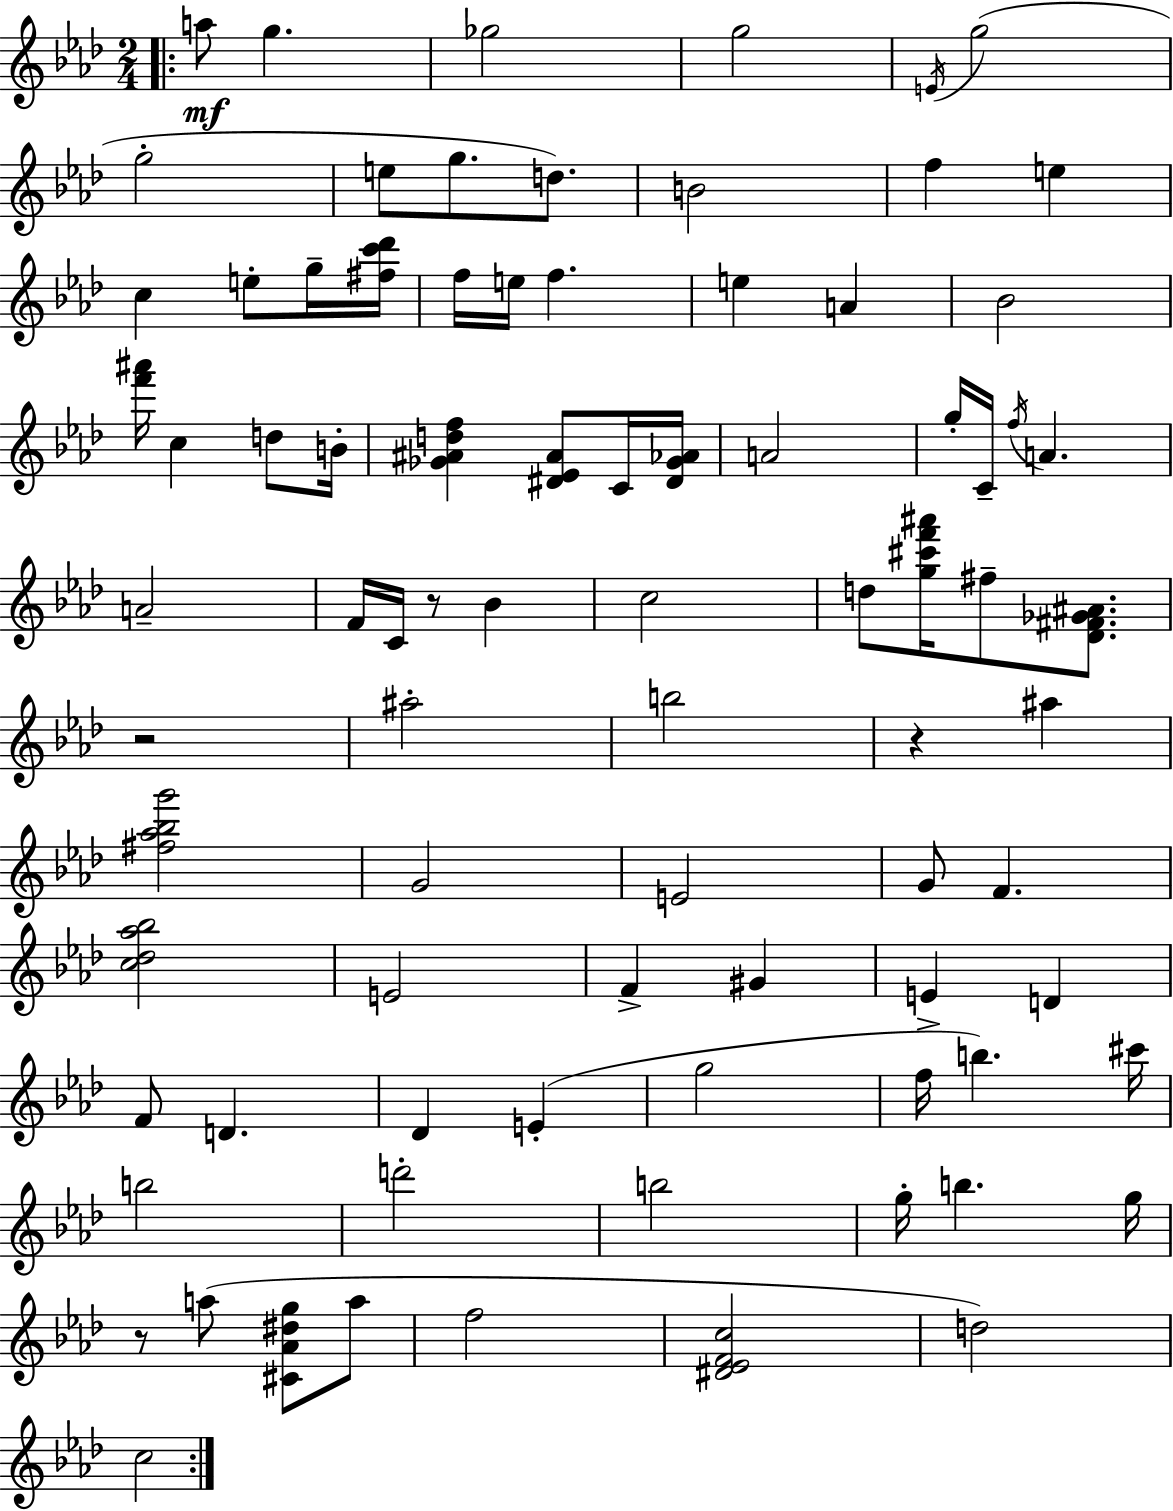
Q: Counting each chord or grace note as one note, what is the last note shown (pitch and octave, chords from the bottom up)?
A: C5